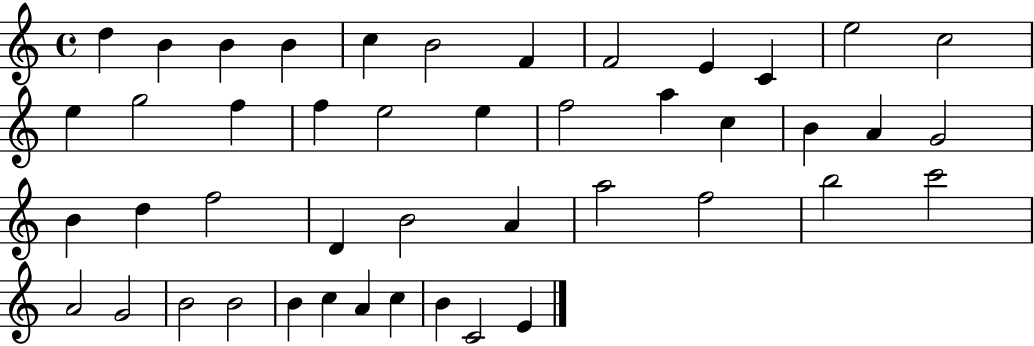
{
  \clef treble
  \time 4/4
  \defaultTimeSignature
  \key c \major
  d''4 b'4 b'4 b'4 | c''4 b'2 f'4 | f'2 e'4 c'4 | e''2 c''2 | \break e''4 g''2 f''4 | f''4 e''2 e''4 | f''2 a''4 c''4 | b'4 a'4 g'2 | \break b'4 d''4 f''2 | d'4 b'2 a'4 | a''2 f''2 | b''2 c'''2 | \break a'2 g'2 | b'2 b'2 | b'4 c''4 a'4 c''4 | b'4 c'2 e'4 | \break \bar "|."
}